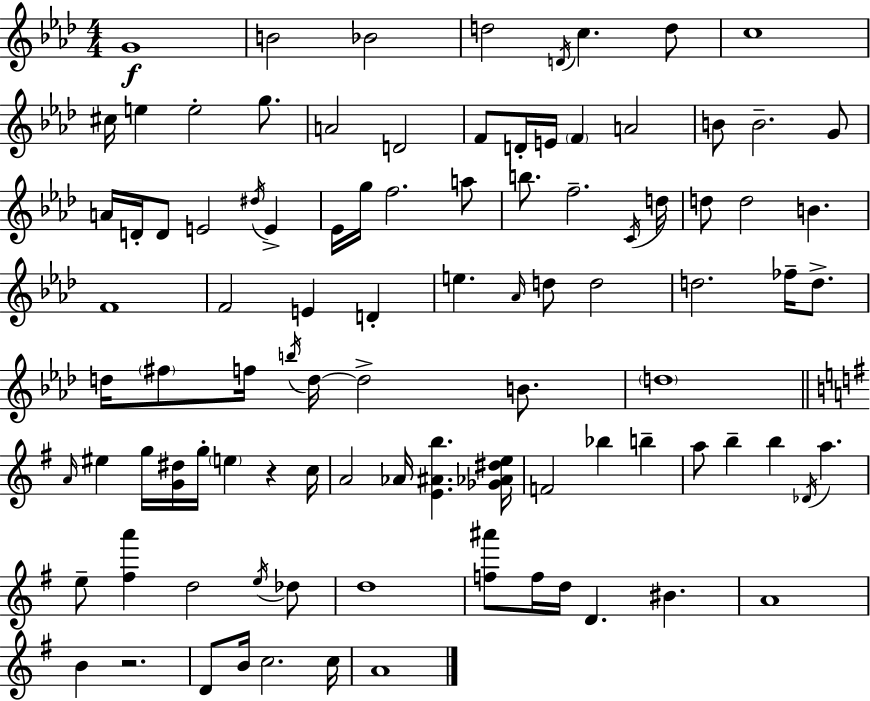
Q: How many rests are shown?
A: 2